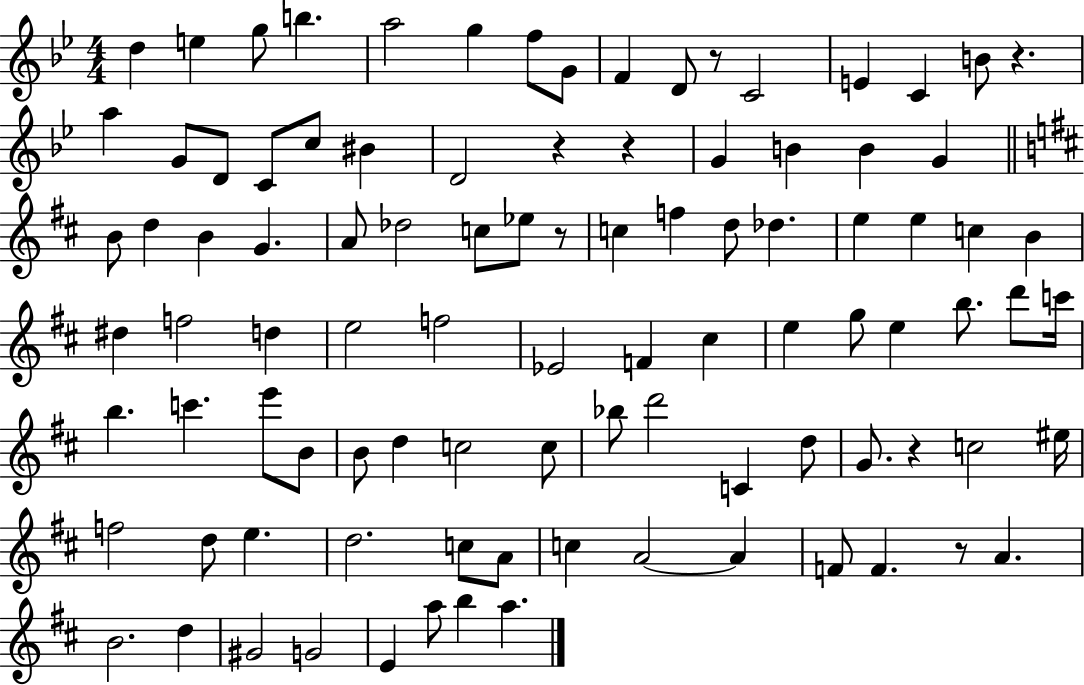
{
  \clef treble
  \numericTimeSignature
  \time 4/4
  \key bes \major
  d''4 e''4 g''8 b''4. | a''2 g''4 f''8 g'8 | f'4 d'8 r8 c'2 | e'4 c'4 b'8 r4. | \break a''4 g'8 d'8 c'8 c''8 bis'4 | d'2 r4 r4 | g'4 b'4 b'4 g'4 | \bar "||" \break \key d \major b'8 d''4 b'4 g'4. | a'8 des''2 c''8 ees''8 r8 | c''4 f''4 d''8 des''4. | e''4 e''4 c''4 b'4 | \break dis''4 f''2 d''4 | e''2 f''2 | ees'2 f'4 cis''4 | e''4 g''8 e''4 b''8. d'''8 c'''16 | \break b''4. c'''4. e'''8 b'8 | b'8 d''4 c''2 c''8 | bes''8 d'''2 c'4 d''8 | g'8. r4 c''2 eis''16 | \break f''2 d''8 e''4. | d''2. c''8 a'8 | c''4 a'2~ a'4 | f'8 f'4. r8 a'4. | \break b'2. d''4 | gis'2 g'2 | e'4 a''8 b''4 a''4. | \bar "|."
}